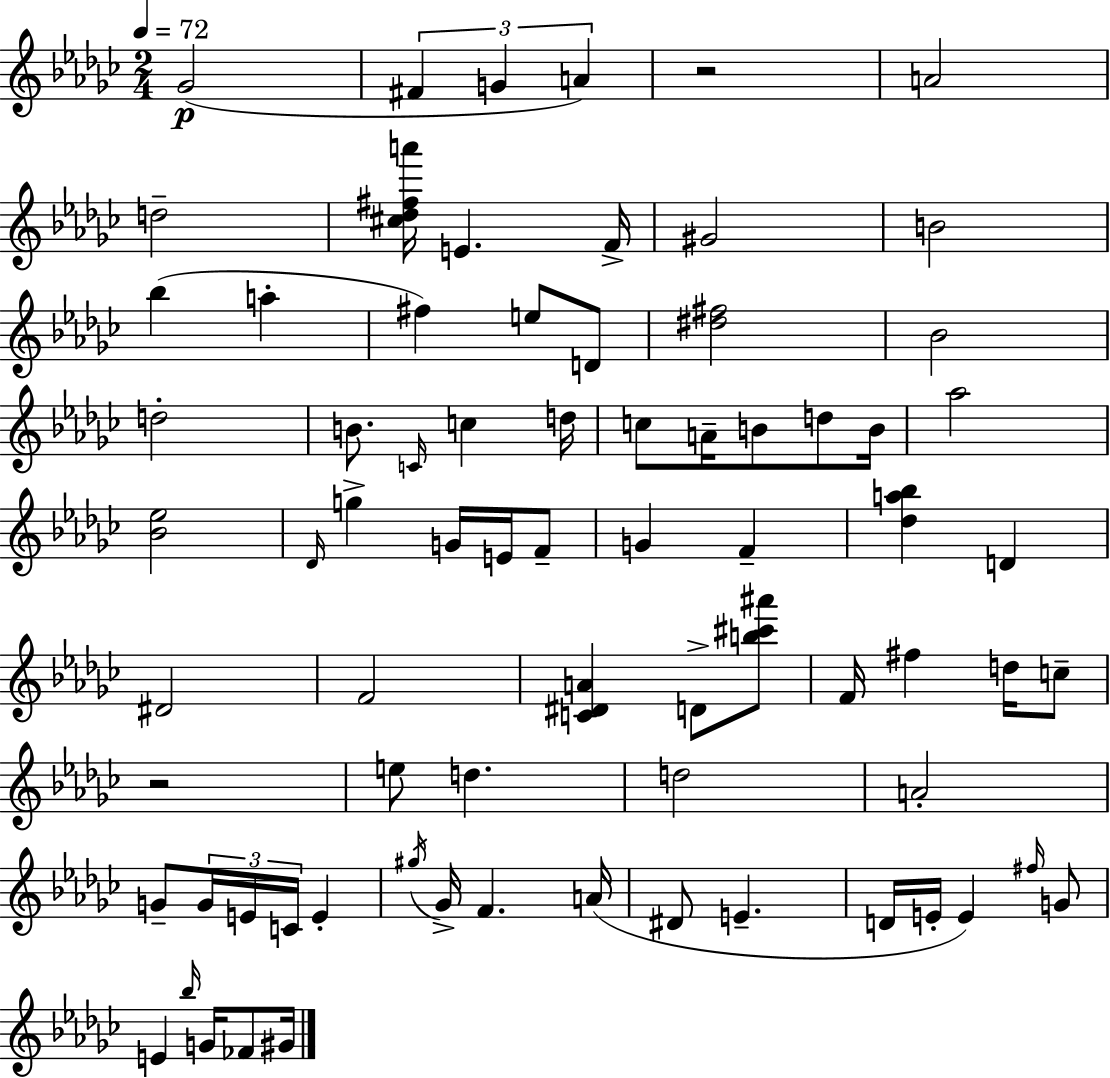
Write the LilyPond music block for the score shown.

{
  \clef treble
  \numericTimeSignature
  \time 2/4
  \key ees \minor
  \tempo 4 = 72
  ges'2(\p | \tuplet 3/2 { fis'4 g'4 a'4) } | r2 | a'2 | \break d''2-- | <cis'' des'' fis'' a'''>16 e'4. f'16-> | gis'2 | b'2 | \break bes''4( a''4-. | fis''4) e''8 d'8 | <dis'' fis''>2 | bes'2 | \break d''2-. | b'8. \grace { c'16 } c''4 d''16 | c''8 a'16-- b'8 d''8 b'16 | aes''2 | \break <bes' ees''>2 | \grace { des'16 } g''4-> g'16 e'16 f'8-- | g'4 f'4-- | <des'' a'' bes''>4 d'4 | \break dis'2 | f'2 | <c' dis' a'>4 d'8-> <b'' cis''' ais'''>8 | f'16 fis''4 d''16 c''8-- | \break r2 | e''8 d''4. | d''2 | a'2-. | \break g'8-- \tuplet 3/2 { g'16 e'16 c'16 } e'4-. | \acciaccatura { gis''16 } ges'16-> f'4. a'16( | dis'8 e'4.-- | d'16 e'16-. e'4) \grace { fis''16 } g'8 | \break e'4 \grace { bes''16 } g'16 fes'8 gis'16 | \bar "|."
}